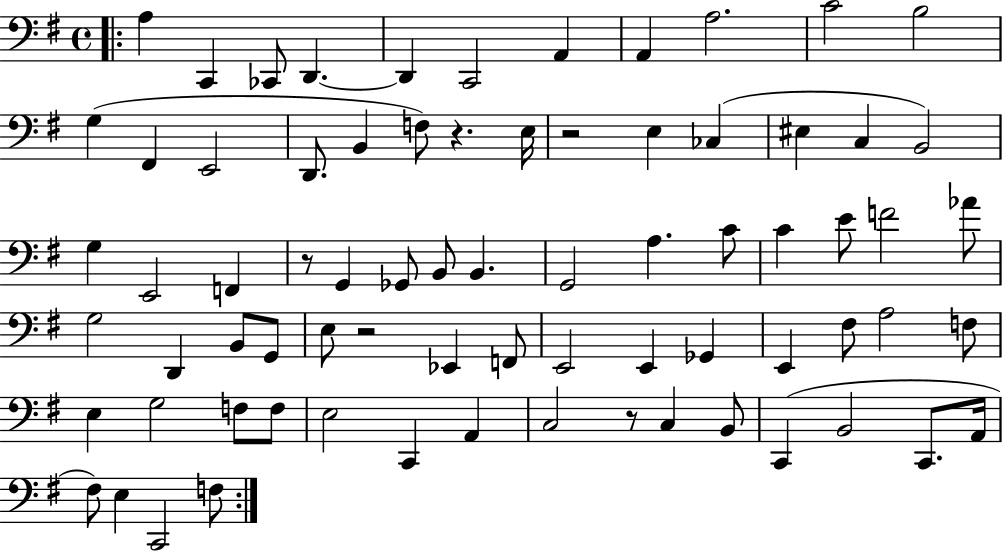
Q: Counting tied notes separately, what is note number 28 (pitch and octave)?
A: Gb2